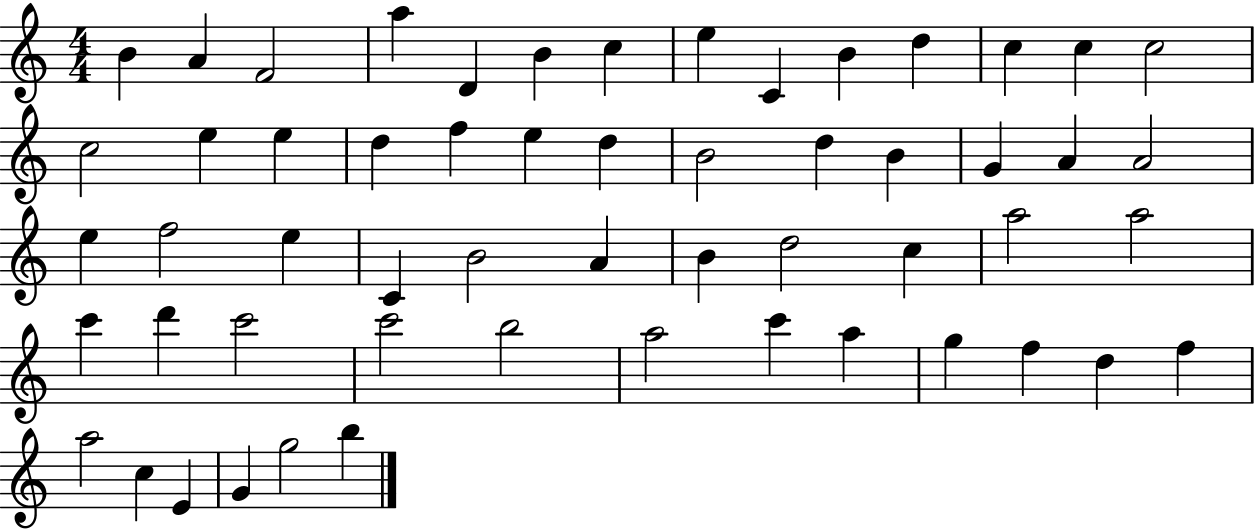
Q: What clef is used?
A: treble